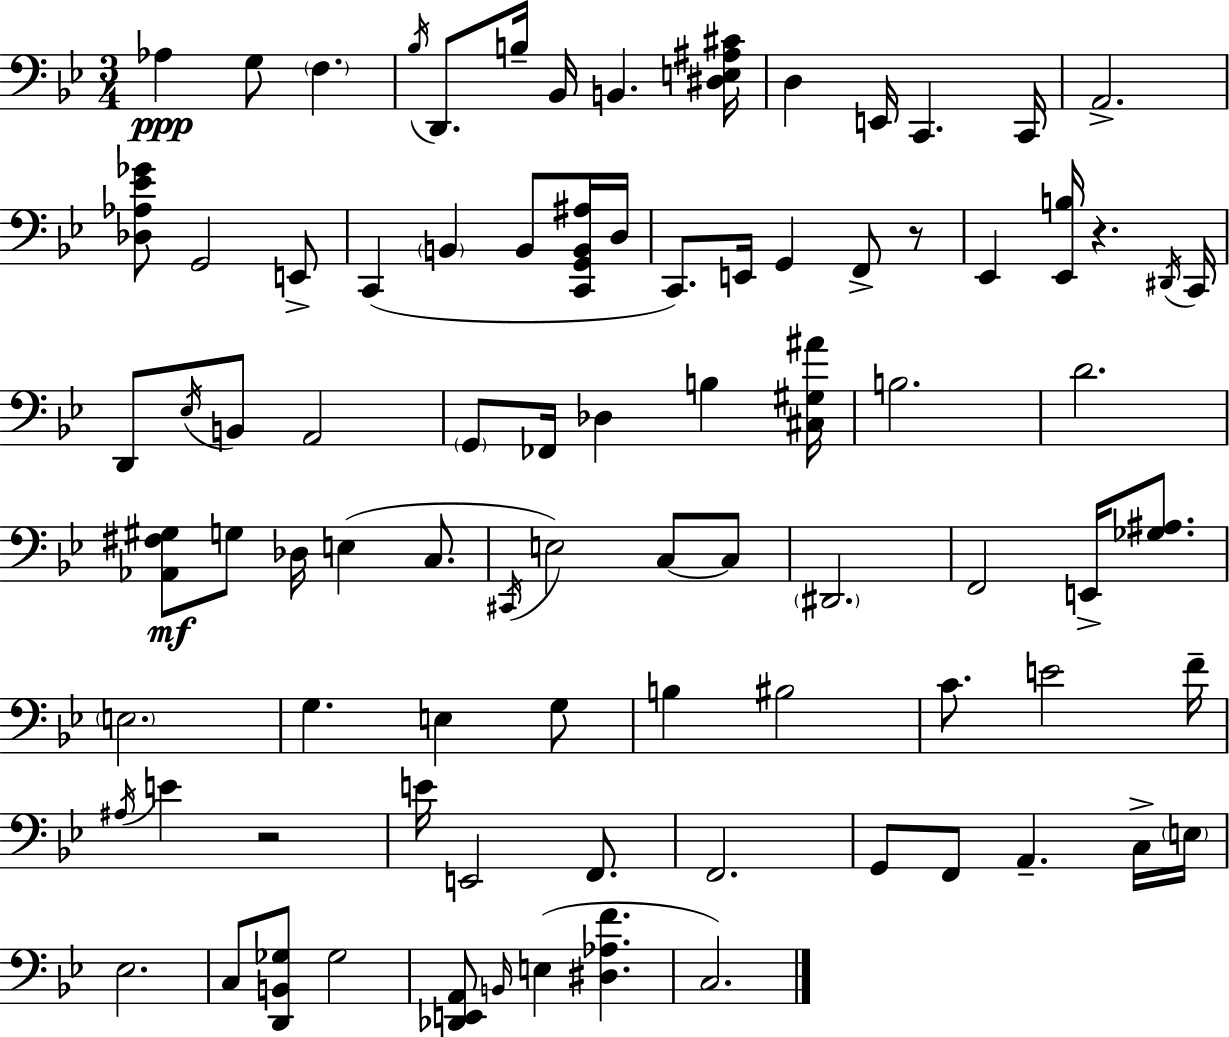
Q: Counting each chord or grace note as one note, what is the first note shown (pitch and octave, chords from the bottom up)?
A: Ab3